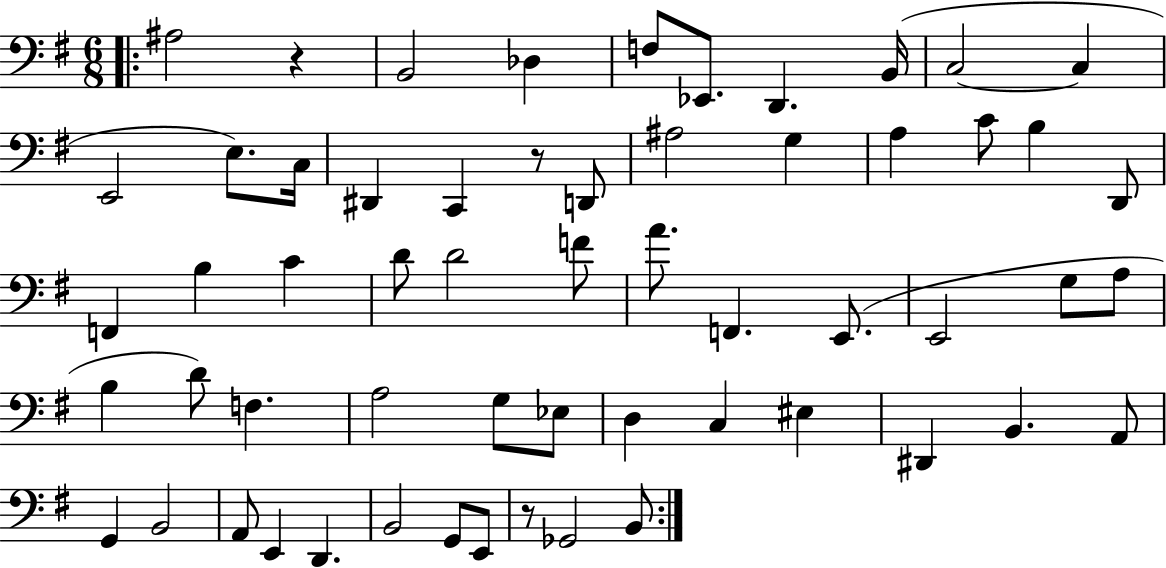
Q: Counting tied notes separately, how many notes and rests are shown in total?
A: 58